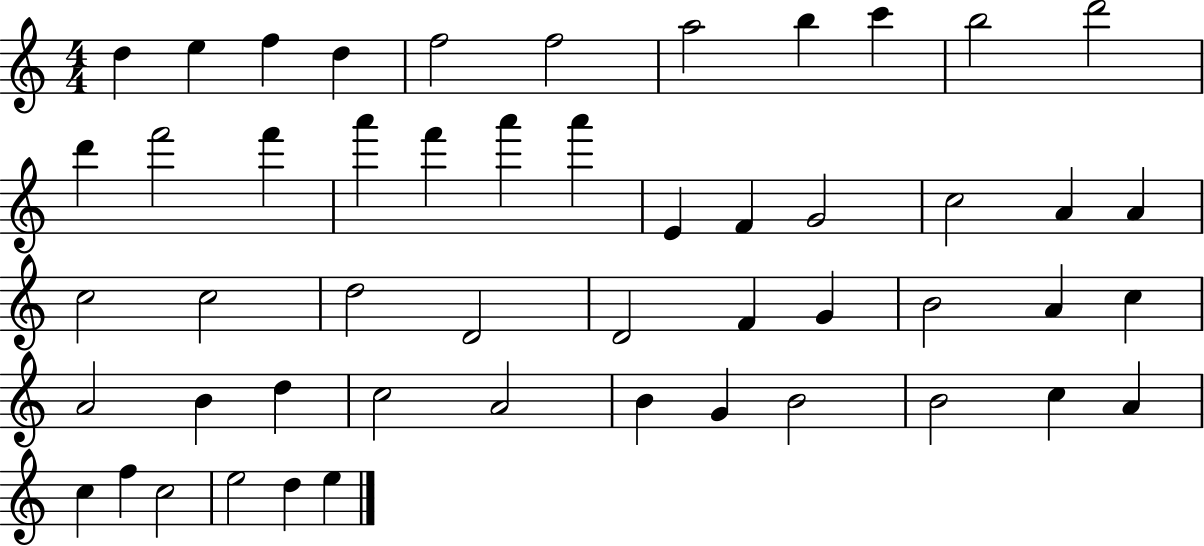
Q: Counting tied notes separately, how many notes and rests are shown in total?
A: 51